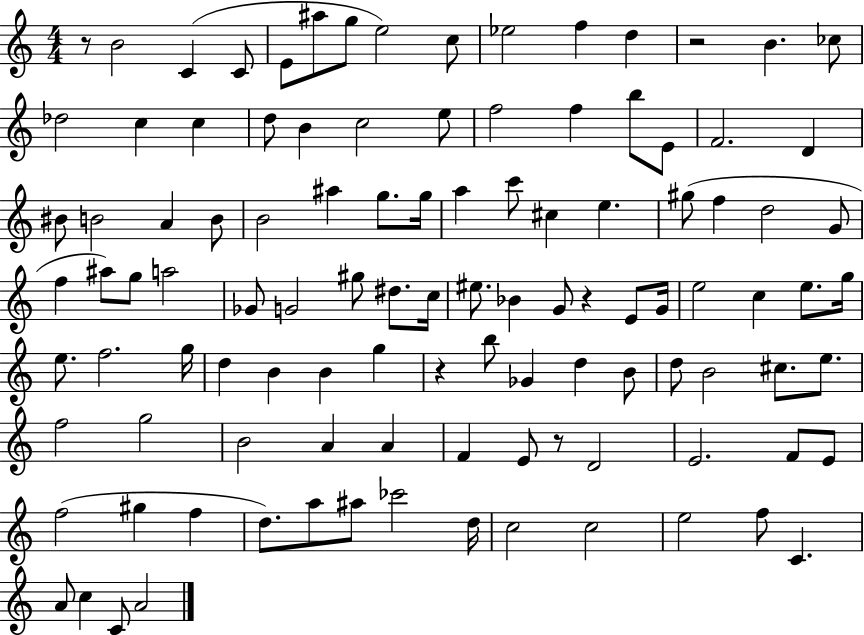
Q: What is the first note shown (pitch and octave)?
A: B4